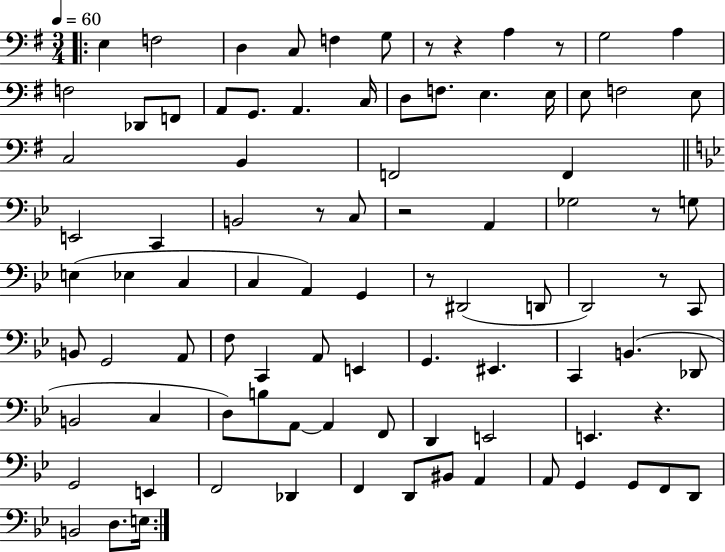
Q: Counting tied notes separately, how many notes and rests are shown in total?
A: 91